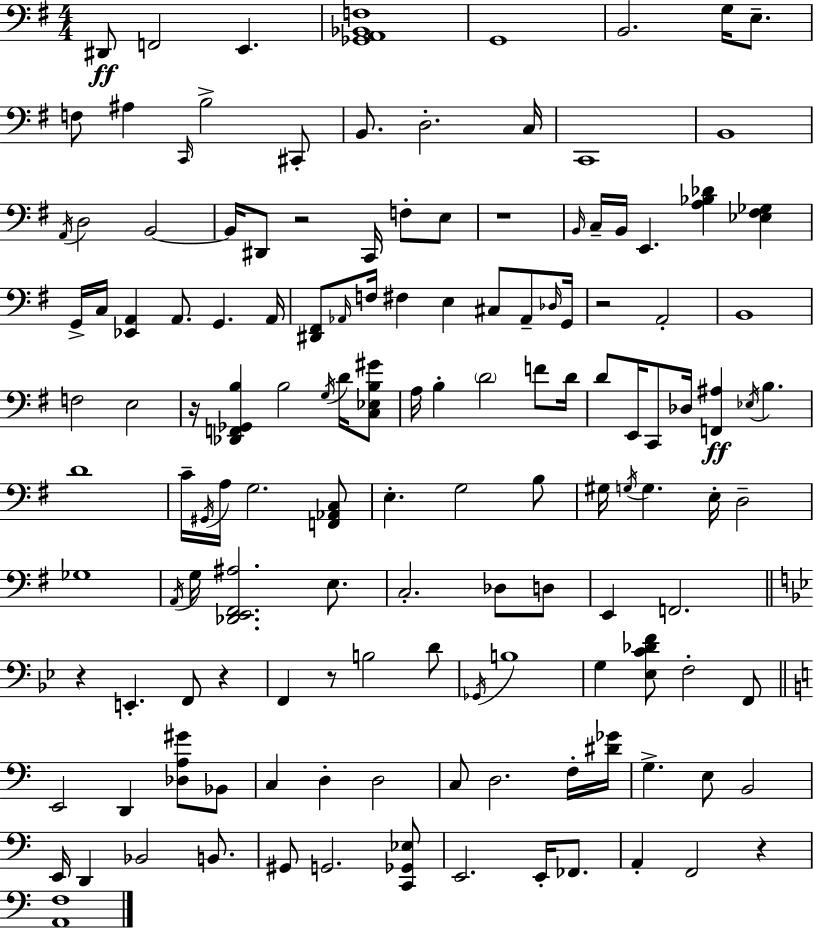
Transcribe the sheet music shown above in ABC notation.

X:1
T:
M:4/4
L:1/8
K:Em clef=bass
!ff!^D,, =F,,4 E,,3 | [_G,,A,,_B,,=F,]8 | G,,8 | B,,6 G,/2 !tenuto!E,3/2 |
=F, ^A,2 {C,,/2} !accent!B,4 .^C,, | B,,3/2 .D,6 C,/2 | C,,8 | B,,8 |
{/A,,/2} D,4 B,,4- | B,,/2 ^D,, z4 C,,/2 .=F, E, | z8 | {B,,/2} !tenuto!C,/2 B,,/2 E,,3 [A,_B,_D]2 [_E,F,_G,]2 |
!accent!G,,/2 C,/2 [_E,,A,,]2 A,,3/2 G,,3 A,,/2 | [^D,,F,,] {_A,,/2} =F,/2 ^F,2 E,2 ^C, !tenuto!_A,, {_D,/2} G,,/2 | z4 .A,,4 | B,,8 |
=F,4 E,4 | z/2 [_D,,=F,,_G,,B,]2 B,4 {/=G,/2} =D/2 [C,_E,B,^G] | A,/2 .B,2 D4 =F D/2 | D E,,/2 C,, _D,/2 !ff![=F,,^A,]2 {/_E,/2} B,3 |
D8 | !tenuto!C/2 {/^G,,/2} A,/2 =G,6 [=F,,_A,,C,] | .E,3 G,4 B, | ^G,/2 {/=G,/2} =G,3 .E,/2 !tenuto!D,4 |
_G,8 | {/A,,/2} G,/2 [_D,,E,,F,,^A,]6 E,3/2 | .C,6 _D, =D, | E,,2 =F,,6 ||
K:Bb clef=bass
z2 .=E,,3 F,, z2 | F,,2 z =B,4 D | {/_G,,/2} =B,8 | G,2 [E,C_DF] .F,4 F,, ||
K:Am clef=bass
E,,4 D,,2 [_D,A,^G] _B,, | C,2 .D,2 D,4 | C, D,6 .F,/2 [^D_G]/2 | !accent!G,3 E, B,,4 |
E,,/2 D,,2 _B,,4 =B,,3/2 | ^G,, =G,,6 [C,,_G,,_E,] | E,,6 .E,,/2 _F,,3/2 | .A,,2 F,,4 z2 |
[A,,F,]8 |]